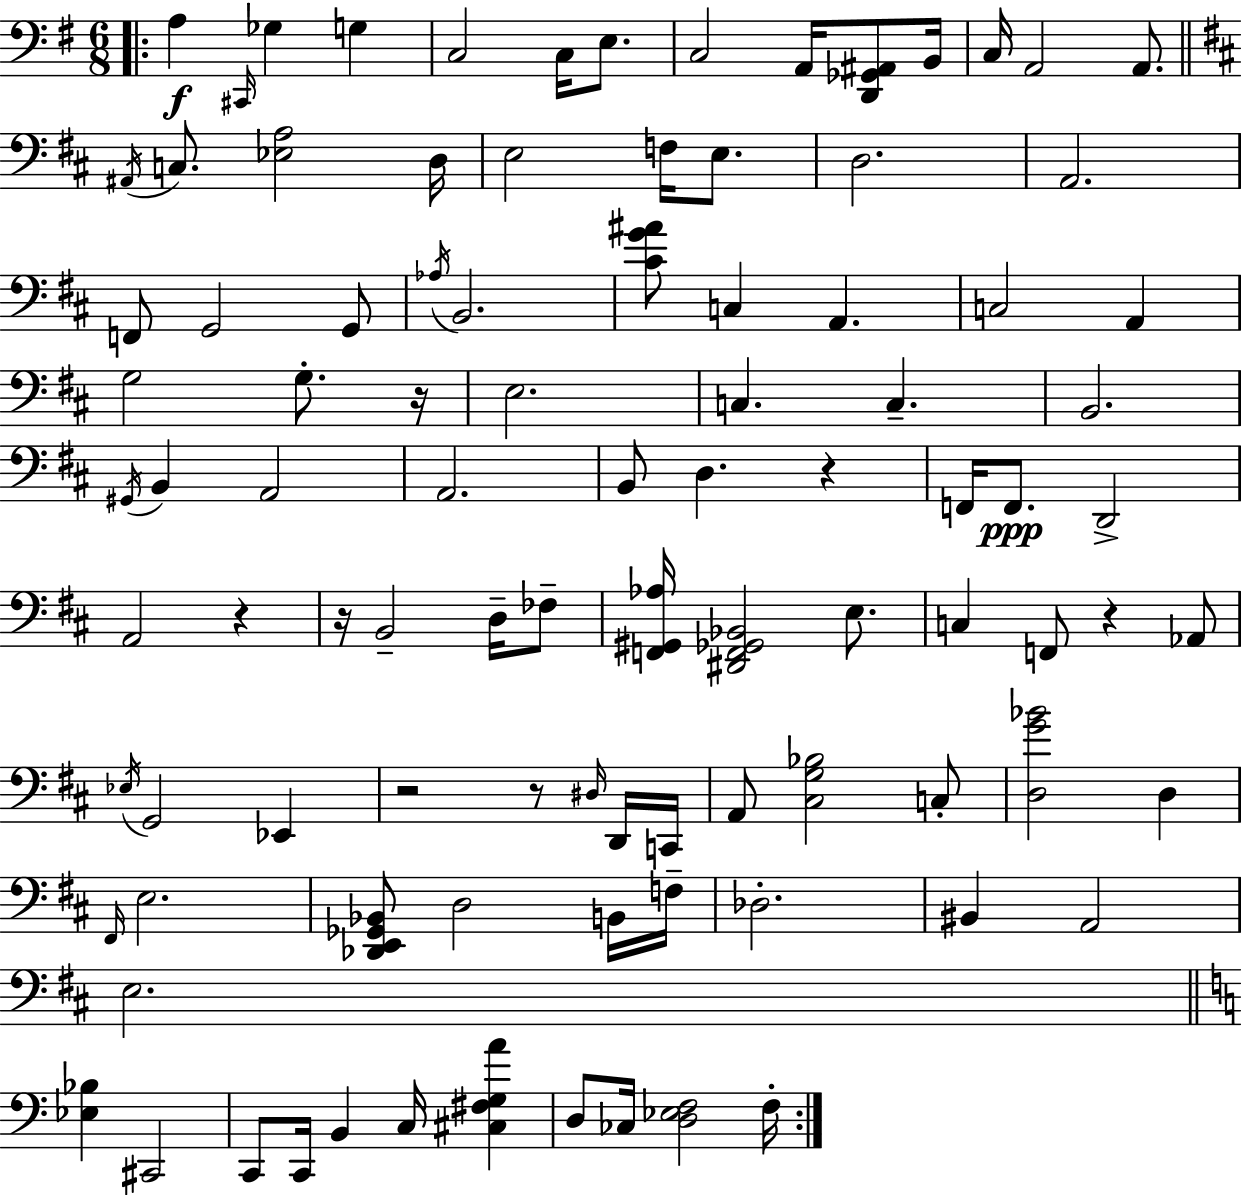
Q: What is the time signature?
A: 6/8